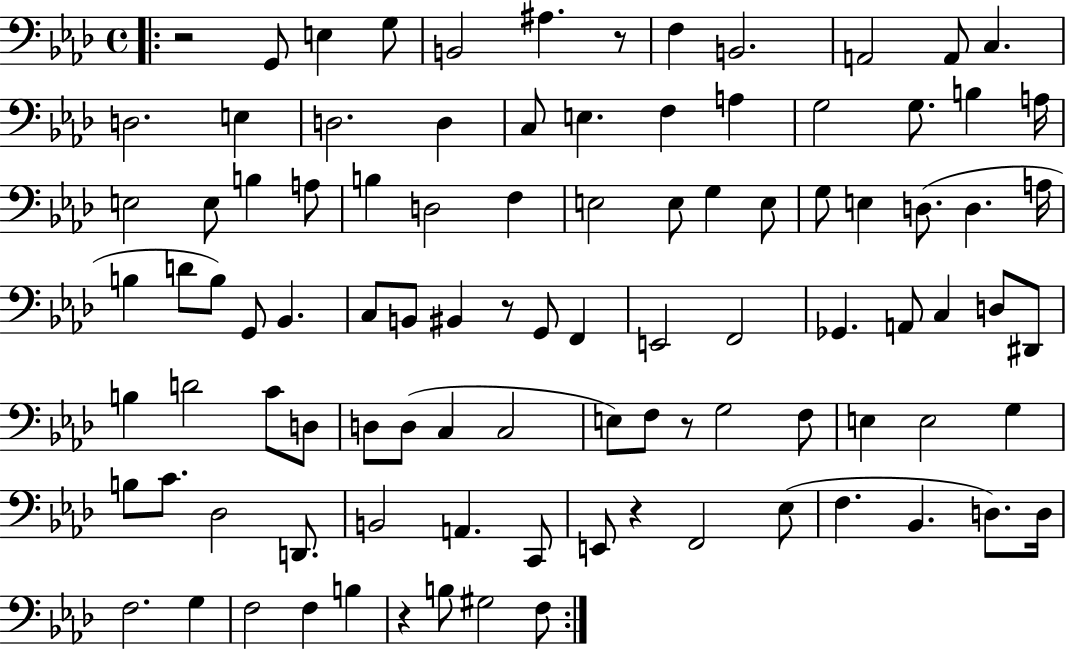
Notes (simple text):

R/h G2/e E3/q G3/e B2/h A#3/q. R/e F3/q B2/h. A2/h A2/e C3/q. D3/h. E3/q D3/h. D3/q C3/e E3/q. F3/q A3/q G3/h G3/e. B3/q A3/s E3/h E3/e B3/q A3/e B3/q D3/h F3/q E3/h E3/e G3/q E3/e G3/e E3/q D3/e. D3/q. A3/s B3/q D4/e B3/e G2/e Bb2/q. C3/e B2/e B#2/q R/e G2/e F2/q E2/h F2/h Gb2/q. A2/e C3/q D3/e D#2/e B3/q D4/h C4/e D3/e D3/e D3/e C3/q C3/h E3/e F3/e R/e G3/h F3/e E3/q E3/h G3/q B3/e C4/e. Db3/h D2/e. B2/h A2/q. C2/e E2/e R/q F2/h Eb3/e F3/q. Bb2/q. D3/e. D3/s F3/h. G3/q F3/h F3/q B3/q R/q B3/e G#3/h F3/e